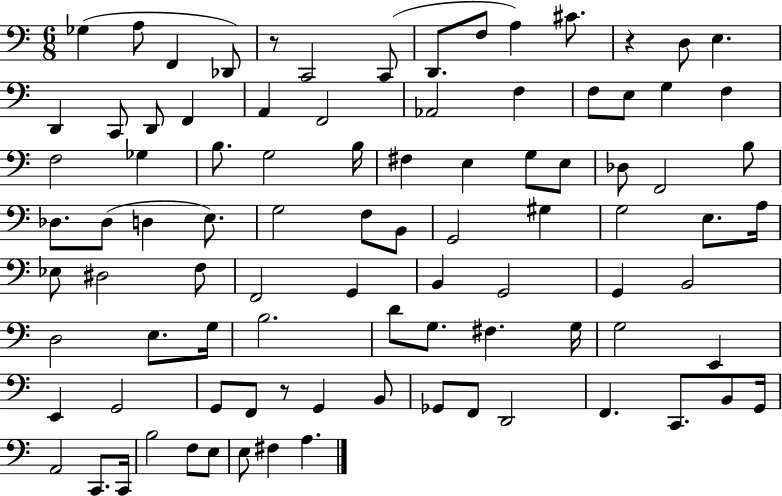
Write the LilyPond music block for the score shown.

{
  \clef bass
  \numericTimeSignature
  \time 6/8
  \key c \major
  ges4( a8 f,4 des,8) | r8 c,2 c,8( | d,8. f8 a4) cis'8. | r4 d8 e4. | \break d,4 c,8 d,8 f,4 | a,4 f,2 | aes,2 f4 | f8 e8 g4 f4 | \break f2 ges4 | b8. g2 b16 | fis4 e4 g8 e8 | des8 f,2 b8 | \break des8. des8( d4 e8.) | g2 f8 b,8 | g,2 gis4 | g2 e8. a16 | \break ees8 dis2 f8 | f,2 g,4 | b,4 g,2 | g,4 b,2 | \break d2 e8. g16 | b2. | d'8 g8. fis4. g16 | g2 e,4 | \break e,4 g,2 | g,8 f,8 r8 g,4 b,8 | ges,8 f,8 d,2 | f,4. c,8. b,8 g,16 | \break a,2 c,8. c,16 | b2 f8 e8 | e8 fis4 a4. | \bar "|."
}